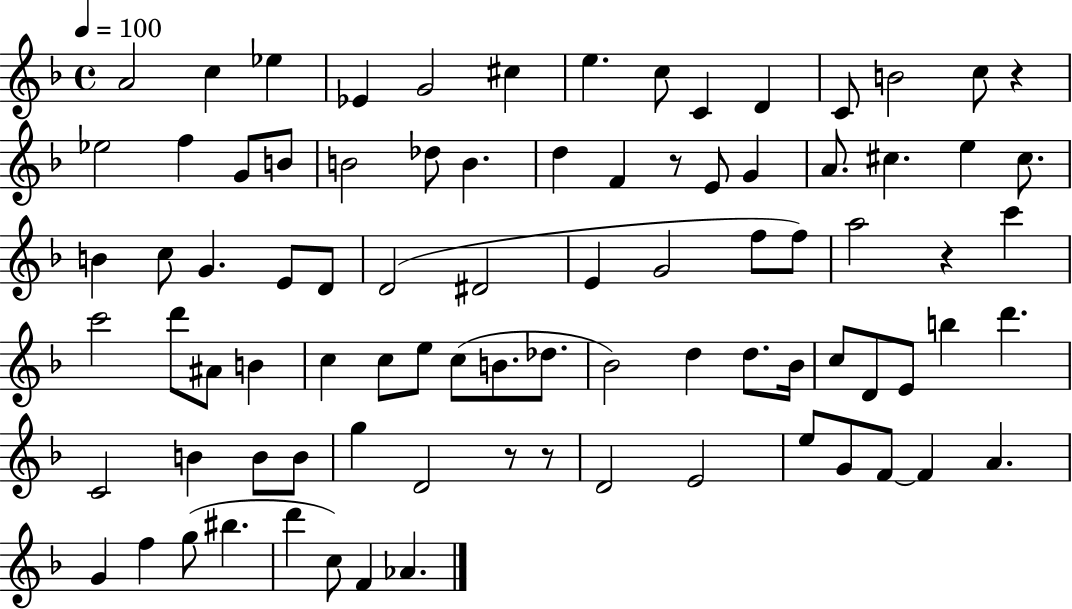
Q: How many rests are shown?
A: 5